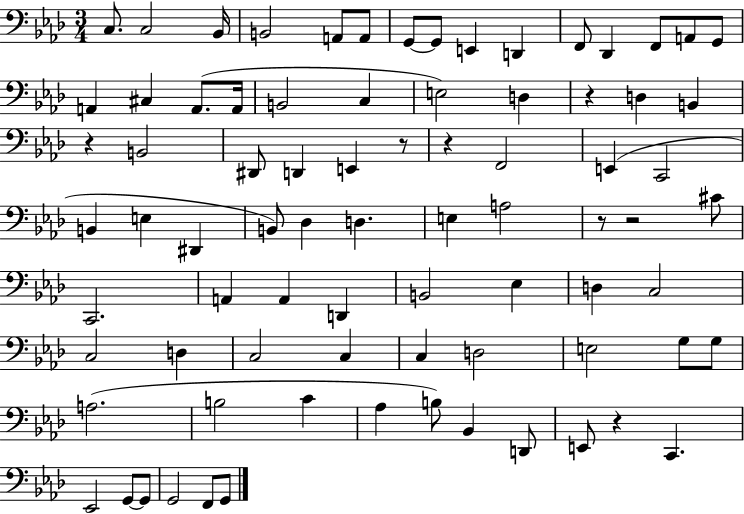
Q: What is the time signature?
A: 3/4